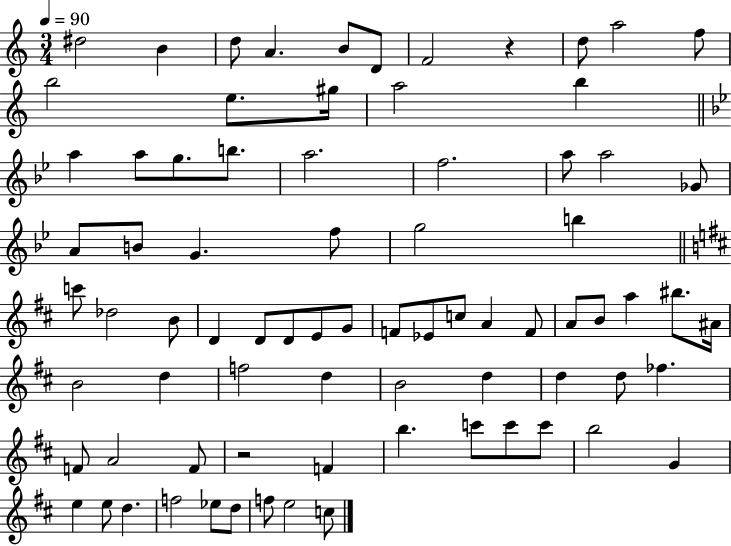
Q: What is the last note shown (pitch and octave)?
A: C5